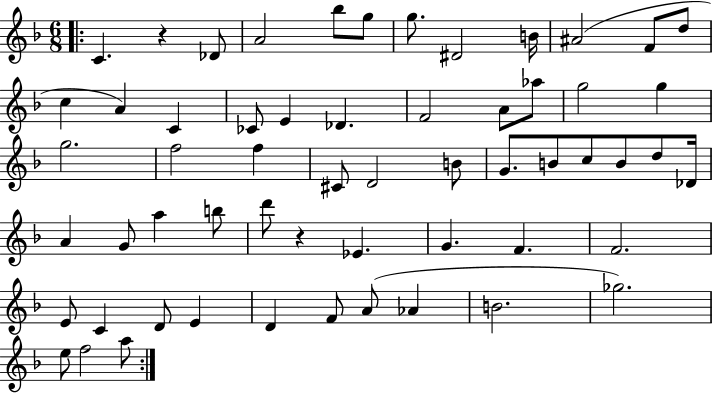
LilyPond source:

{
  \clef treble
  \numericTimeSignature
  \time 6/8
  \key f \major
  \repeat volta 2 { \bar ".|:" c'4. r4 des'8 | a'2 bes''8 g''8 | g''8. dis'2 b'16 | ais'2( f'8 d''8 | \break c''4 a'4) c'4 | ces'8 e'4 des'4. | f'2 a'8 aes''8 | g''2 g''4 | \break g''2. | f''2 f''4 | cis'8 d'2 b'8 | g'8. b'8 c''8 b'8 d''8 des'16 | \break a'4 g'8 a''4 b''8 | d'''8 r4 ees'4. | g'4. f'4. | f'2. | \break e'8 c'4 d'8 e'4 | d'4 f'8 a'8( aes'4 | b'2. | ges''2.) | \break e''8 f''2 a''8 | }
}